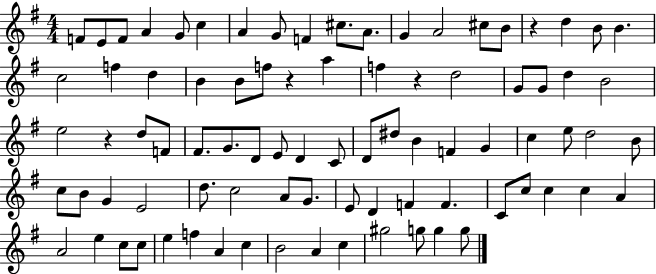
X:1
T:
M:4/4
L:1/8
K:G
=F E =F A2 G c2 | A2 G =F2 ^c3/2 A3/2 | G2 A4 ^c B | z2 d2 B B3 |
c4 =f2 d2 | B2 B =f z2 a2 | =f2 z2 d4 | G G d2 B4 |
e4 z2 d =F | F3/2 G3/2 D E D2 C | D ^d B2 =F2 G2 | c2 e d4 B |
c B G2 E4 | d3/2 c4 A G3/2 | E D2 =F2 =F3 | C c c2 c2 A2 |
A4 e2 c c | e2 =f2 A2 c2 | B4 A2 c2 | ^g4 =g =g2 =g |]